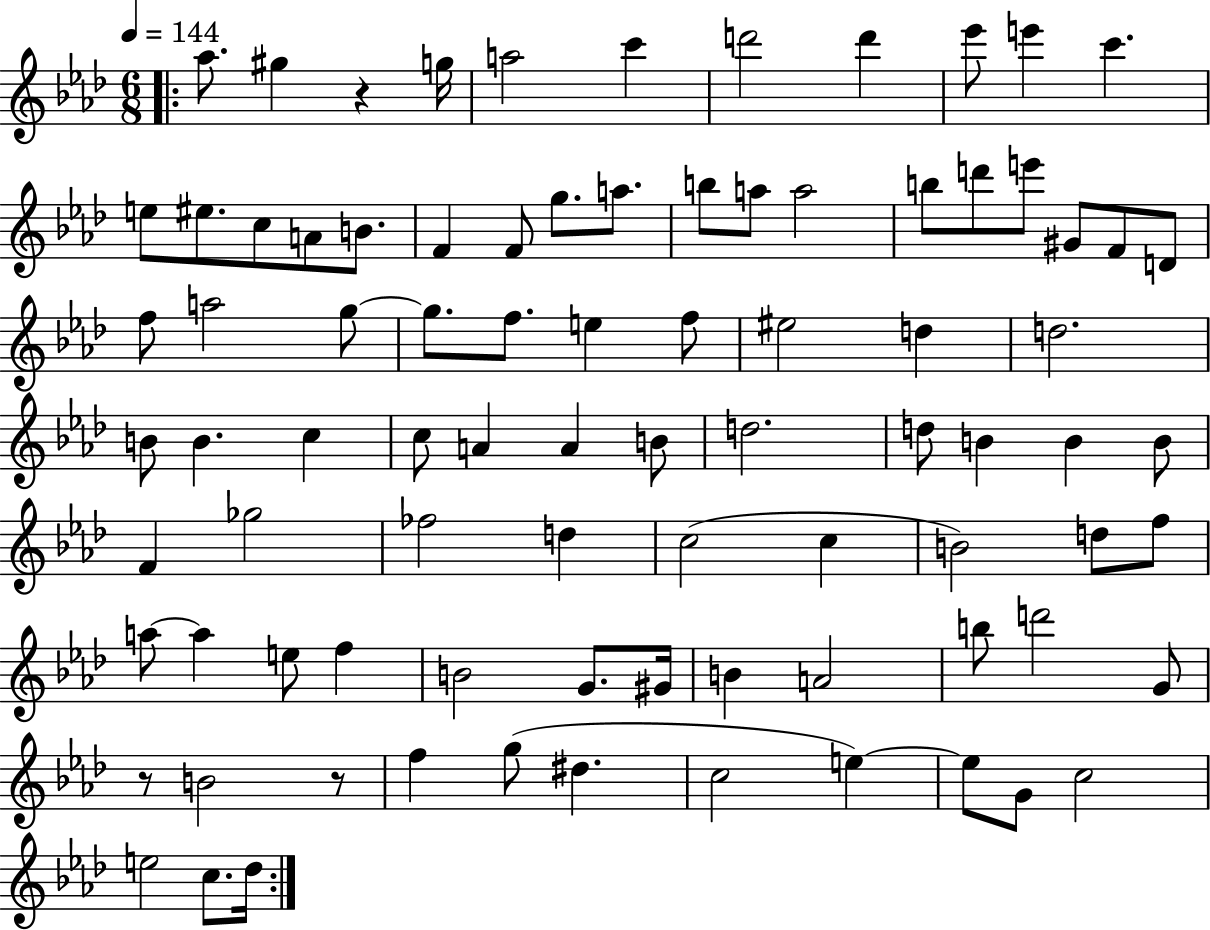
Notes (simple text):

Ab5/e. G#5/q R/q G5/s A5/h C6/q D6/h D6/q Eb6/e E6/q C6/q. E5/e E#5/e. C5/e A4/e B4/e. F4/q F4/e G5/e. A5/e. B5/e A5/e A5/h B5/e D6/e E6/e G#4/e F4/e D4/e F5/e A5/h G5/e G5/e. F5/e. E5/q F5/e E#5/h D5/q D5/h. B4/e B4/q. C5/q C5/e A4/q A4/q B4/e D5/h. D5/e B4/q B4/q B4/e F4/q Gb5/h Fb5/h D5/q C5/h C5/q B4/h D5/e F5/e A5/e A5/q E5/e F5/q B4/h G4/e. G#4/s B4/q A4/h B5/e D6/h G4/e R/e B4/h R/e F5/q G5/e D#5/q. C5/h E5/q E5/e G4/e C5/h E5/h C5/e. Db5/s